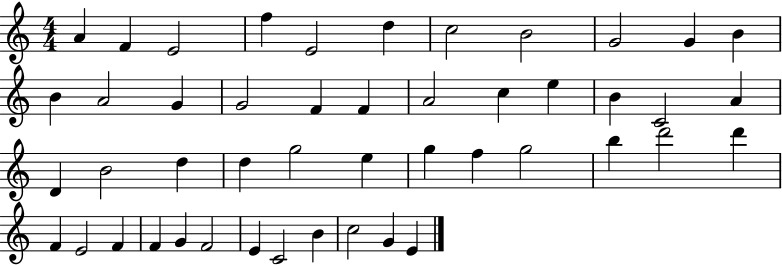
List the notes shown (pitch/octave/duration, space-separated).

A4/q F4/q E4/h F5/q E4/h D5/q C5/h B4/h G4/h G4/q B4/q B4/q A4/h G4/q G4/h F4/q F4/q A4/h C5/q E5/q B4/q C4/h A4/q D4/q B4/h D5/q D5/q G5/h E5/q G5/q F5/q G5/h B5/q D6/h D6/q F4/q E4/h F4/q F4/q G4/q F4/h E4/q C4/h B4/q C5/h G4/q E4/q